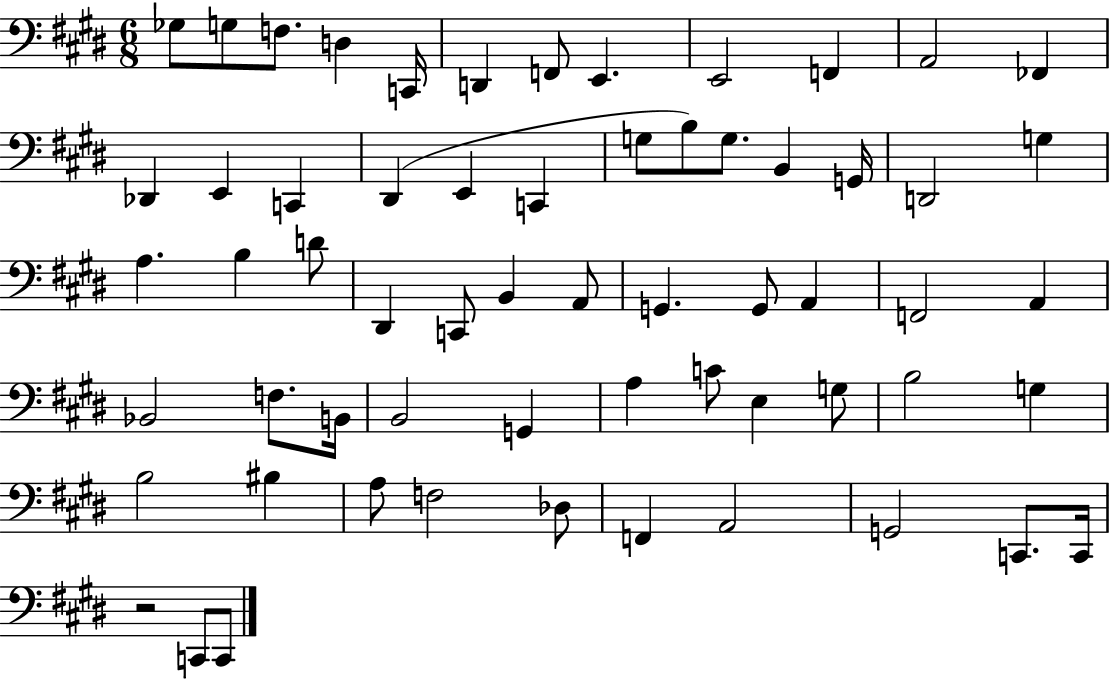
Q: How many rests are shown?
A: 1